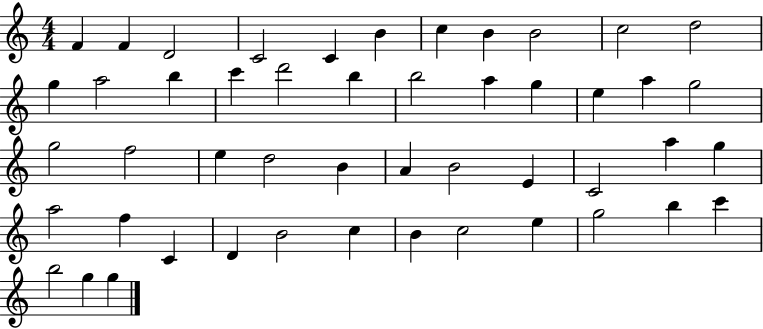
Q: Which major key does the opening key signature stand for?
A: C major